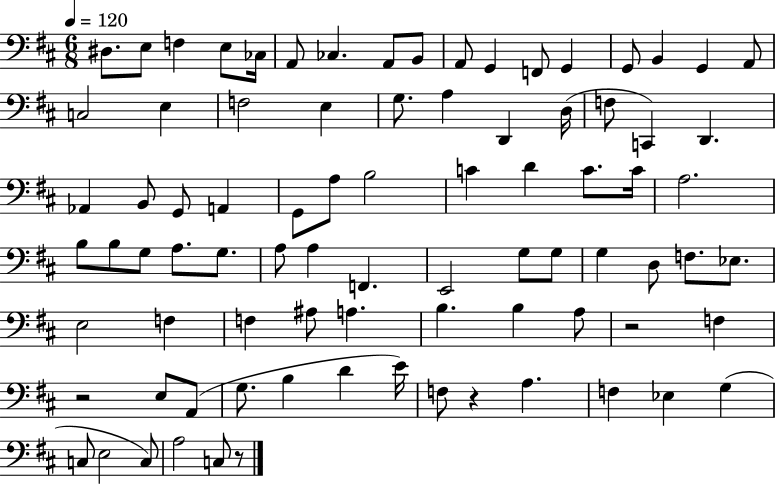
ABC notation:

X:1
T:
M:6/8
L:1/8
Q:1/4=120
K:D clef=bass
^D,3/2 E, =F,2 E, _C,/2 | A,, _C,3 A,, B,, | A,, G,,2 =F,, G,,2 | G,, B,,2 G,,2 A,, |
=C,4 E,2 | =F,4 E,2 | G,3/2 A,2 D,,2 (D,/2 | =F, =C,,2) D,,3 |
_A,,2 B,, G,, =A,,2 | G,, A, B,4 | =C2 D2 =C3/2 =C/2 | A,6 |
B, B, G, A,3/2 G,3/2 | A, A,2 =F,,3 | E,,4 G, G, | G,2 D, =F,3/2 _E,3/2 |
E,4 =F,2 | =F,2 ^A, =A,3 | B,3 B,2 A, | z4 =F,2 |
z4 E, (A,, | G,3/2 B,2 D2 E/2) | =F, z2 A,3 | =F,2 _E,2 (G,2 |
=C, E,4 =C,) | A,4 =C, z |]